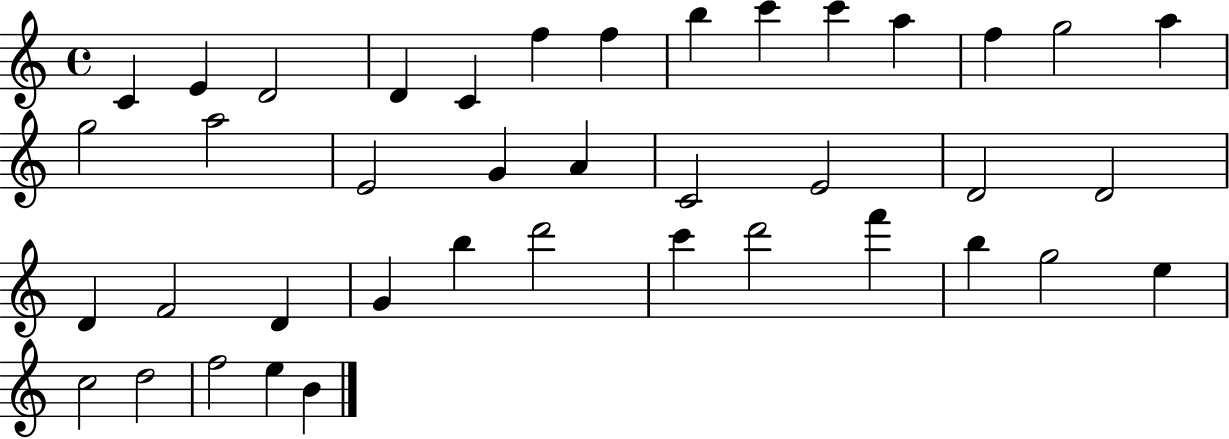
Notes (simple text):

C4/q E4/q D4/h D4/q C4/q F5/q F5/q B5/q C6/q C6/q A5/q F5/q G5/h A5/q G5/h A5/h E4/h G4/q A4/q C4/h E4/h D4/h D4/h D4/q F4/h D4/q G4/q B5/q D6/h C6/q D6/h F6/q B5/q G5/h E5/q C5/h D5/h F5/h E5/q B4/q